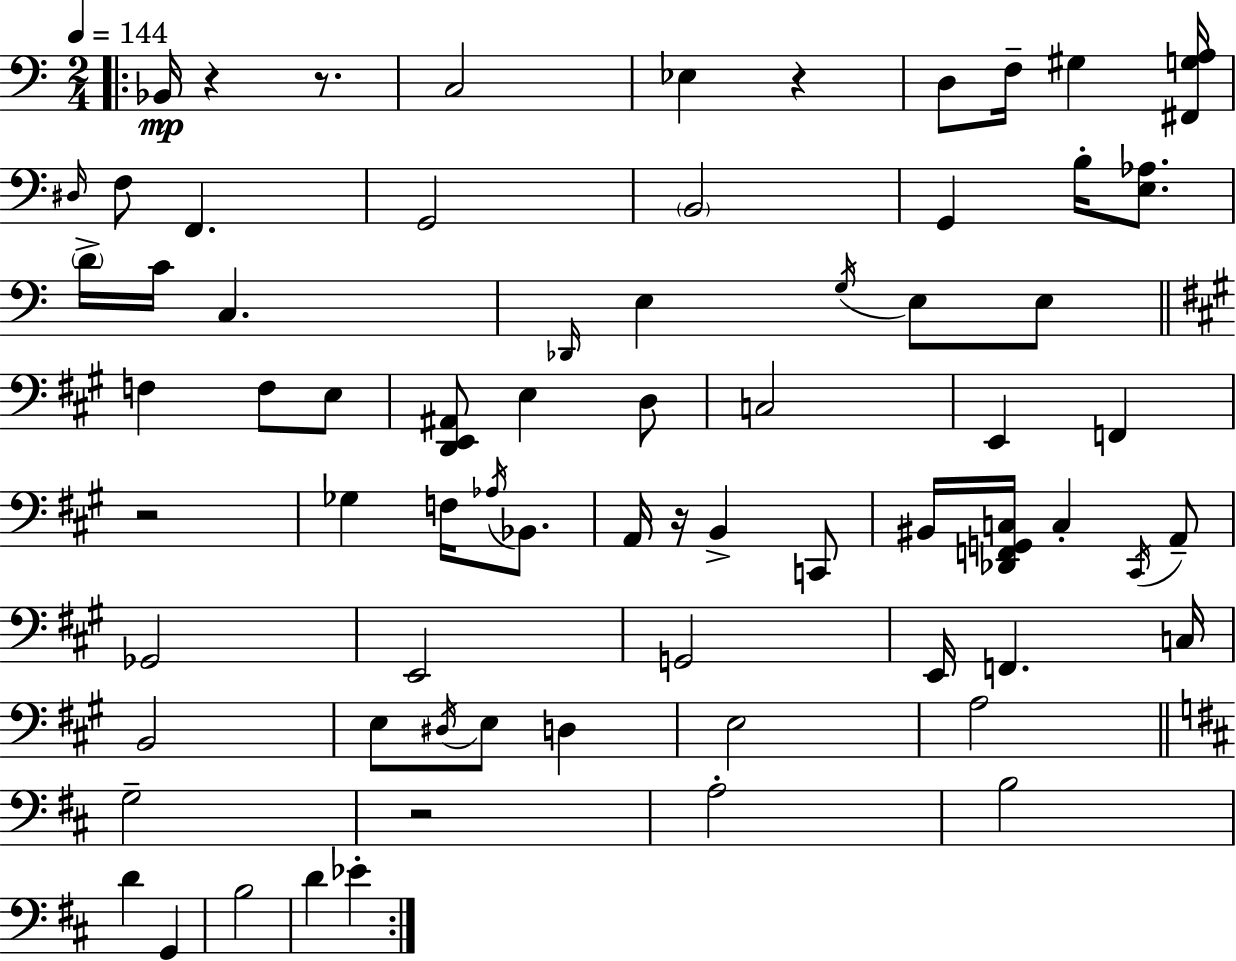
X:1
T:
M:2/4
L:1/8
Q:1/4=144
K:Am clef=bass
|: !mp!_B,,/2 z2 z3/2 | C,4 | _E,2 z2 | D, !tenuto!F,/2 ^G,2 [^F,,=G,A,]/2 |
{^D,/2} F, F,,3 | G,,4 | B,,4 | G,,2 .B,/2 [E,_A,]3/2 |
!accent!D/2 C/2 C,3 | {_D,,/2} E,2 {/G,/2} E, E, ||
K:A clef=bass
=F,2 =F, E, | [D,,E,,^A,,] E,2 D, | =C,4 | E,,2 =F,,2 |
z4 | _G,2 =F,/2 {/_A,/2} _B,,3/2 | A,,/2 z/2 !accent!B,,2 =C,, | ^B,,/2 [_D,,=F,,=G,,=C,]/2 .=C,2 {/^C,,/2} !tenuto!A,, |
_G,,4 | E,,4 | =G,,4 | E,,/2 =F,,3 =C,/2 |
B,,4 | E, {/^D,/2} E, =D,2 | E,4 | A,4 ||
K:Bm clef=bass
!tenuto!G,4 | z4 | .A,4 | B,4 |
D2 G,,2 | B,4 | D2 ._E2 :|